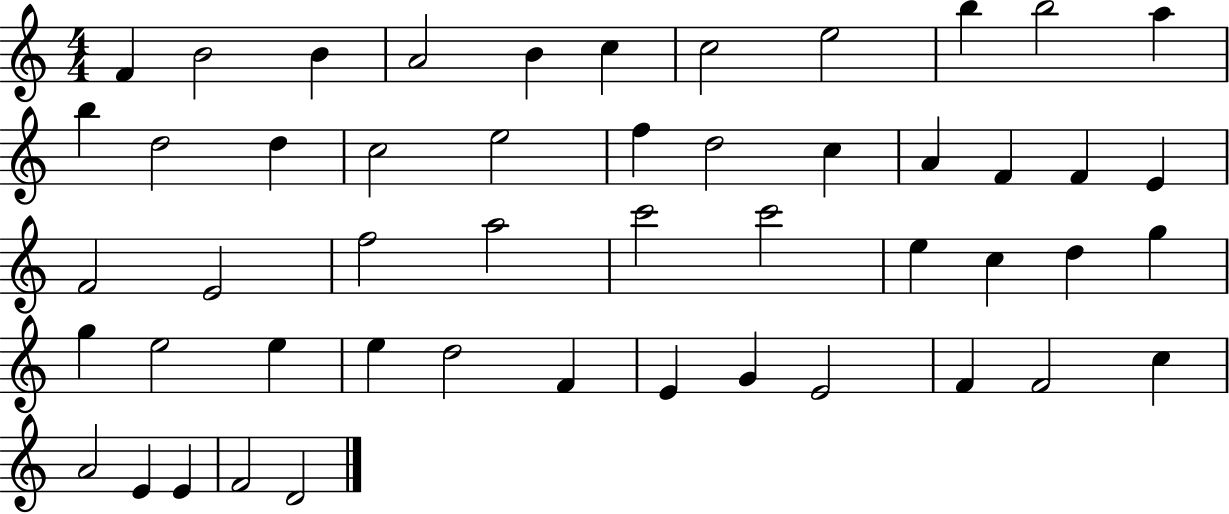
{
  \clef treble
  \numericTimeSignature
  \time 4/4
  \key c \major
  f'4 b'2 b'4 | a'2 b'4 c''4 | c''2 e''2 | b''4 b''2 a''4 | \break b''4 d''2 d''4 | c''2 e''2 | f''4 d''2 c''4 | a'4 f'4 f'4 e'4 | \break f'2 e'2 | f''2 a''2 | c'''2 c'''2 | e''4 c''4 d''4 g''4 | \break g''4 e''2 e''4 | e''4 d''2 f'4 | e'4 g'4 e'2 | f'4 f'2 c''4 | \break a'2 e'4 e'4 | f'2 d'2 | \bar "|."
}